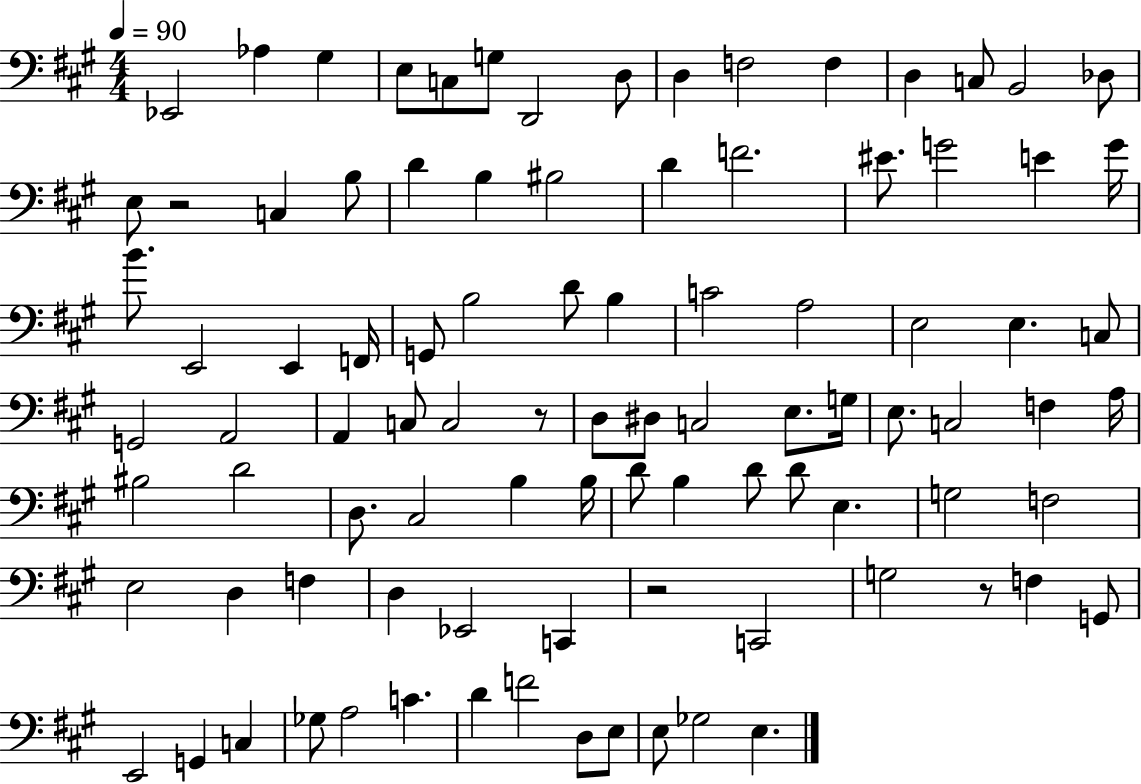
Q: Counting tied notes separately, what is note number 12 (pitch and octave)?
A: D3